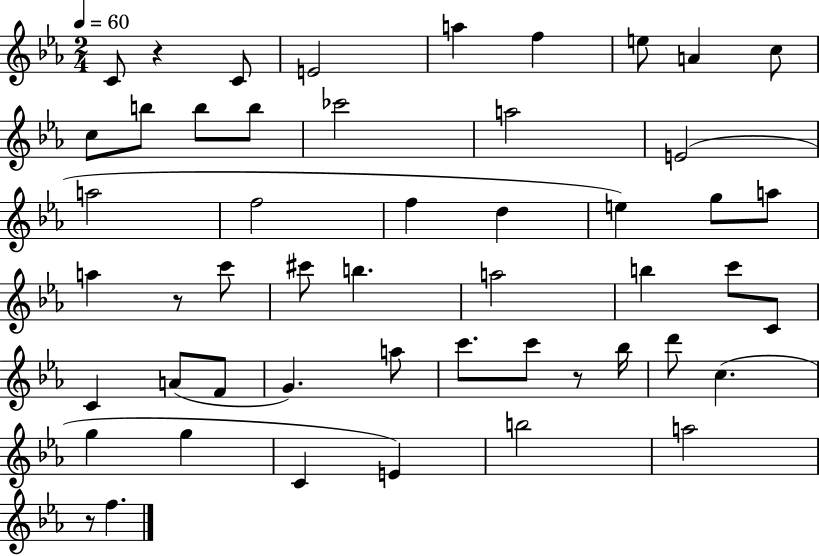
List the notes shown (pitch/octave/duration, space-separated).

C4/e R/q C4/e E4/h A5/q F5/q E5/e A4/q C5/e C5/e B5/e B5/e B5/e Cb6/h A5/h E4/h A5/h F5/h F5/q D5/q E5/q G5/e A5/e A5/q R/e C6/e C#6/e B5/q. A5/h B5/q C6/e C4/e C4/q A4/e F4/e G4/q. A5/e C6/e. C6/e R/e Bb5/s D6/e C5/q. G5/q G5/q C4/q E4/q B5/h A5/h R/e F5/q.